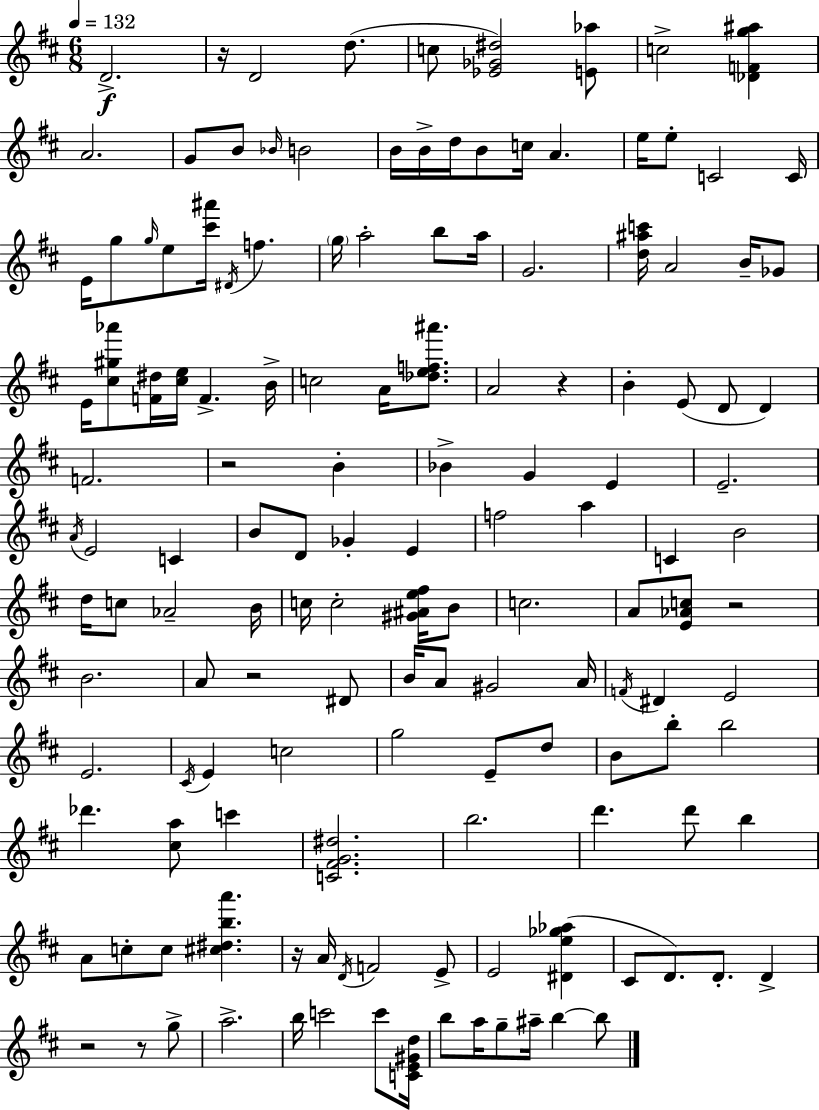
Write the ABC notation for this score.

X:1
T:
M:6/8
L:1/8
Q:1/4=132
K:D
!f!!accent!D6 | z/2 D4 (d3/2 | =c [_E_G^d]4) [=E_a] | !accent!=c4 [_D=Fg^a]2 |
A6 | G B {_B/2} =B4 | B/2 !accent!B/2 d/2 B =c/2 A3 | e/2 .e =C4 =C/2 |
E/2 g {g/2} e [c'^a']/2 {/^D/2} =f3 | g/2 .a4 b a/2 | G6 | [d^a=c']/2 =A4 !tenuto!B/2 _G |
E/2 [c^g_a'] [=F^d]/2 [ce]/2 !accent!=F3 !accent!B/2 | =c4 A/2 [_de=f^a']3/2 | A4 z2 | .B2 (E D D2) |
=F6 | z4 .B2 | !accent!_B2 G2 E2 | !tenuto!E6 |
{/A/2} E4 =C2 | B D ._G2 E2 | =f4 a2 | =C2 B4 |
d/2 =c !tenuto!_A4 B/2 | =c/2 .=c4 [^G^Aef]/2 B | =c6 | A [E_A=c] z4 |
B6 | A z4 ^D | B/2 A ^G4 A/2 | {/=F/2} ^D2 E4 |
E6 | {/C/2} E2 =c4 | g4 !tenuto!E d | B .b b4 |
_d'3 [ca] =c'2 | [=CFG^d]6 | b6 | d'3 d' b2 |
A .=c =c [^c^dba']3 | z/2 A/2 {/D/2} =F4 !accent!E | E4 ([^De_g_a]2 | C D3/2) .D3/2 !accent!D2 |
z4 z !accent!g | !accent!a6 | b/2 =c'4 =c' [=CE^Gd]/2 | b a/2 !tenuto!g !tenuto!^a/2 b2- b |]